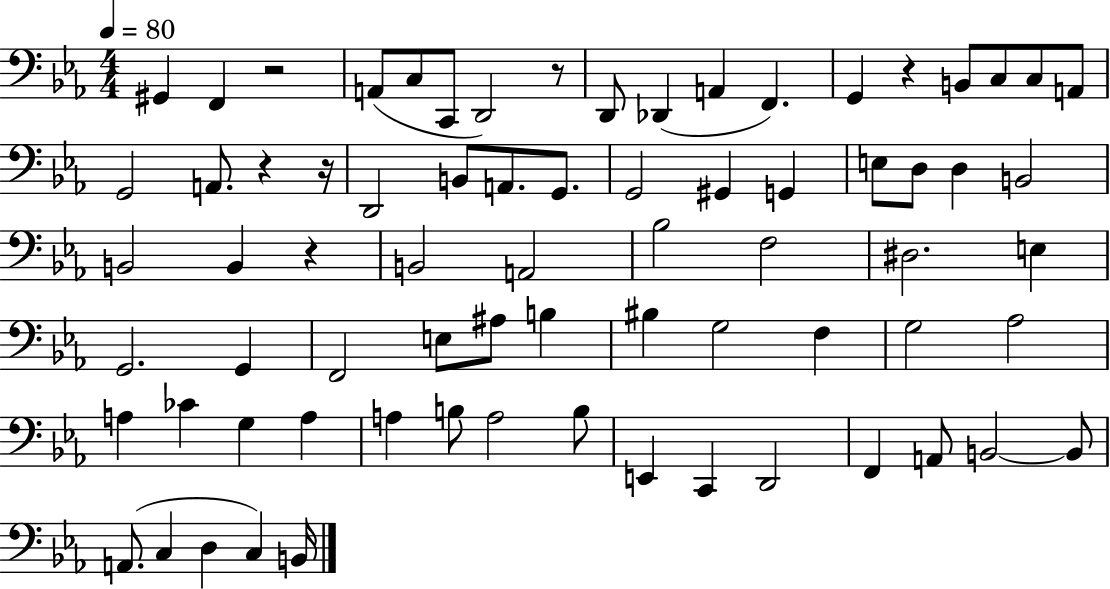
X:1
T:
M:4/4
L:1/8
Q:1/4=80
K:Eb clef=bass
^G,,2 F,,2 z4 | (=A,, C, C,, D,,4) z | D,, (_D,,2 =A,,2 F,,3) | G,,2 z2 =B,, C, C, =A,, |
G,,4 =A,,3/2 z2 z/2 | D,,4 =B,, =A,,3/2 G,,3/2 | G,,4 ^G,,2 =G,,2 | =E, D, D,2 =B,,4 |
=B,,4 =B,,2 z2 | =B,,4 =A,,4 | B,4 F,4 | ^D,6 =E,2 |
G,,6 G,,2 | F,,4 =E, ^A, =B,2 | ^B,2 G,4 F,2 | G,4 A,4 |
=A,2 _C2 G,2 =A,2 | =A,2 =B, =A,4 =B, | =E,,2 C,,2 D,,4 | F,,2 =A,, =B,,4- =B,, |
(=A,,3/2 C,2 D,2 C,2) =B,,/2 |]